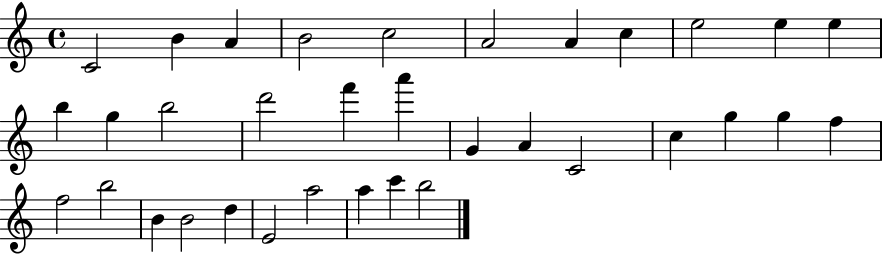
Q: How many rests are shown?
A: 0